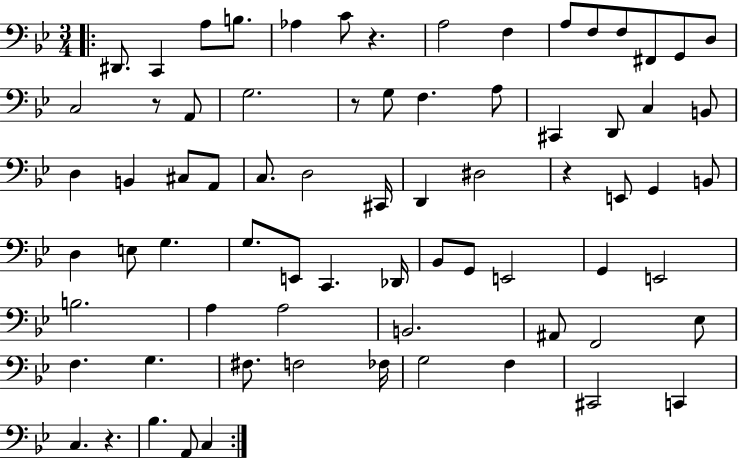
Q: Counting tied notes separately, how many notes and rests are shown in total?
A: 73